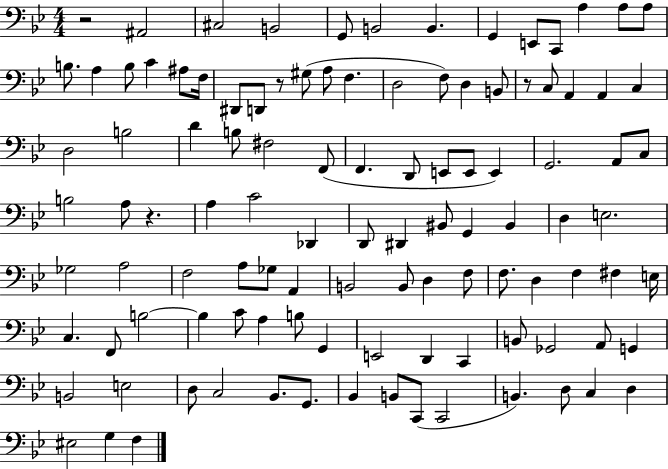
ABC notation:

X:1
T:
M:4/4
L:1/8
K:Bb clef=bass
z4 ^A,,4 | ^C,4 =B,,4 | G,, =B,,4 =B,,3 | G,,2 =E,, C,, A,2 A, A, |
=B,3/2 A,2 =B, C2 ^A, F,/2 | ^D,, =D,, z (^G, A, F,3 | D,4 F,) D,2 =B,, | z C, A,,2 A,,2 C,2 |
D,4 =B,4 | D2 =B, ^F,4 (=F,, | F,,3 D,, =E,, =E,, =E,,2) | G,,6 A,, C, |
=B,4 A, z3 | A,2 C4 _D,,2 | D,, ^D,,2 ^B,, G,,2 ^B,,2 | D,2 =E,6 |
_G,4 A,4 | F,4 A, _G, A,,2 | =B,,4 =B,, D,2 F, | F,3/2 D,2 F,2 ^F,2 =E,/2 |
C,3 F,, =B,4- | =B,2 C A,2 =B, G,,2 | =E,,4 D,,2 C,,2 | =B,, _G,,4 A,, =G,,2 |
=B,,4 =E,4 | D, C,4 B,,3/2 G,,3/2 | B,,2 =B,, (C,, C,,4 | =B,,3) D, C,2 D,2 |
^E,4 G,2 F,2 |]